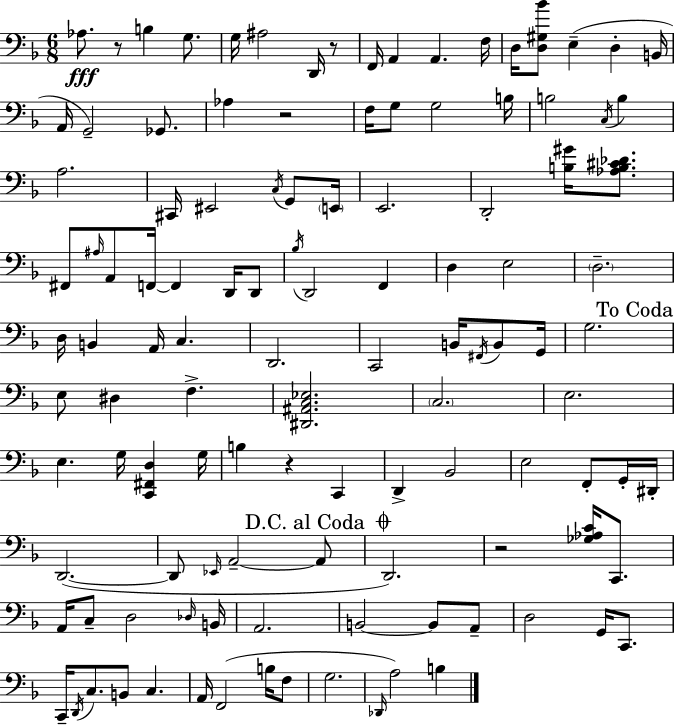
X:1
T:
M:6/8
L:1/8
K:F clef=bass
!fff!_A,3/2 z =B,2 G,3/2 | G,/2 ^A,4 D,,/2 z | F,,/2 A,,2 A,,3 F,/2 | D,/2 [D,^G,B] (!tenuto!E,2 .D,2 =B,,/2 |
A,,/2 !tenuto!G,,4) _G,,3/2 | _A,2 z4 | F,/2 G, G,4 =B,/2 | =B,4 {/C,/2} =B,2 |
A,6 | ^C,,/2 ^E,,4 {/=C,/2} G,, =E,,/2 | E,,6 | .D,,4 [=B,^G]/2 [_A,=B,^C_D]3/2 |
^F,, {^A,/2} =A,, =F,,/2- =F,,2 D,,/2 D,, | {/B,/2} D,,4 F,,2 | D,2 E,4 | !tenuto!D,6 |
D,/2 =B,,2 A,,/2 C,3 | D,,6 | C,,4 =B,,/2 {/^F,,/2} =B,, G,,/2 | G,6 "^To Coda"|
E, ^D,2 !accent!F,3 | [^D,,^A,,C,_E,]6 | C,6 | E,6 |
E,3 G,/2 [C,,^F,,D,]2 G,/2 | =B,2 z2 C,,2 | !accent!D,,2 B,,4 | E,4 .F,, .G,,/2 .^D,,/2 |
(D,,6- | D,, {_E,,/2} !tenuto!A,,4- A,, "^D.C. al Coda"| !coda!D,,6) | z4 [_G,_A,C]/2 C,,3/2 |
A,,/2 !tenuto!C, D,4 {_D,/2} =B,,/2 | A,,6 | =B,,4- =B,, !tenuto!A,, | D,4 G,,/2 C,,3/2 |
!tenuto!C,,/2 {/D,,/2} C,3/2 =B,, C,3 | A,,/2 (F,,4 =B,/2 F, | G,6 | {_D,,/2} A,4) =B,2 |]